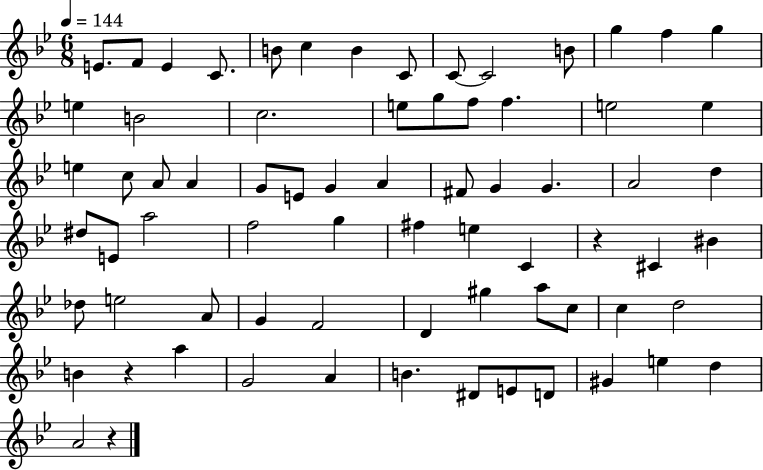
E4/e. F4/e E4/q C4/e. B4/e C5/q B4/q C4/e C4/e C4/h B4/e G5/q F5/q G5/q E5/q B4/h C5/h. E5/e G5/e F5/e F5/q. E5/h E5/q E5/q C5/e A4/e A4/q G4/e E4/e G4/q A4/q F#4/e G4/q G4/q. A4/h D5/q D#5/e E4/e A5/h F5/h G5/q F#5/q E5/q C4/q R/q C#4/q B#4/q Db5/e E5/h A4/e G4/q F4/h D4/q G#5/q A5/e C5/e C5/q D5/h B4/q R/q A5/q G4/h A4/q B4/q. D#4/e E4/e D4/e G#4/q E5/q D5/q A4/h R/q